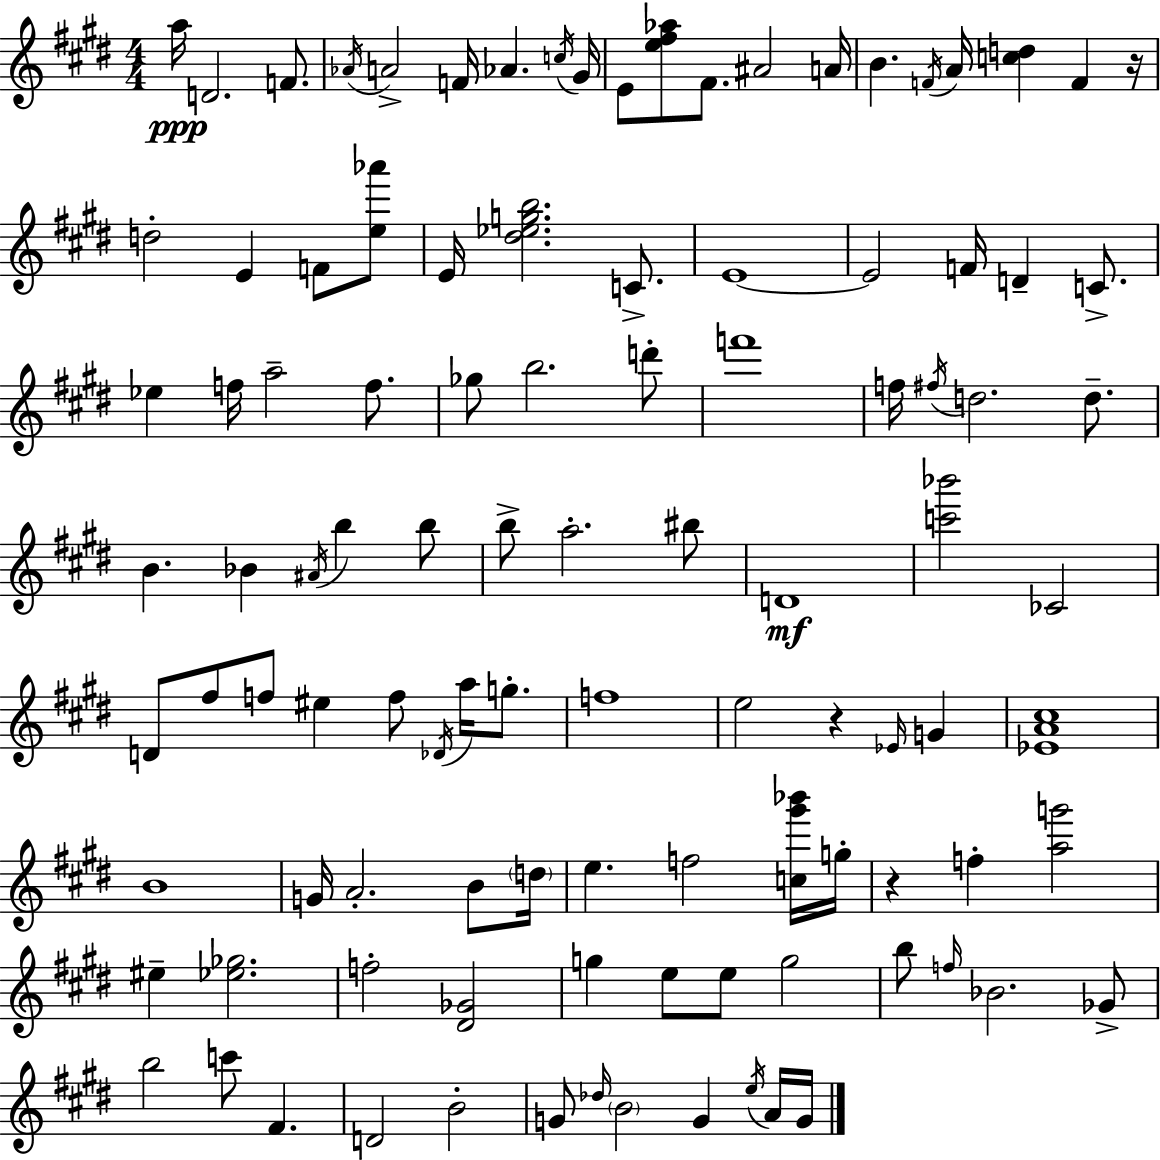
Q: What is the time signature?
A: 4/4